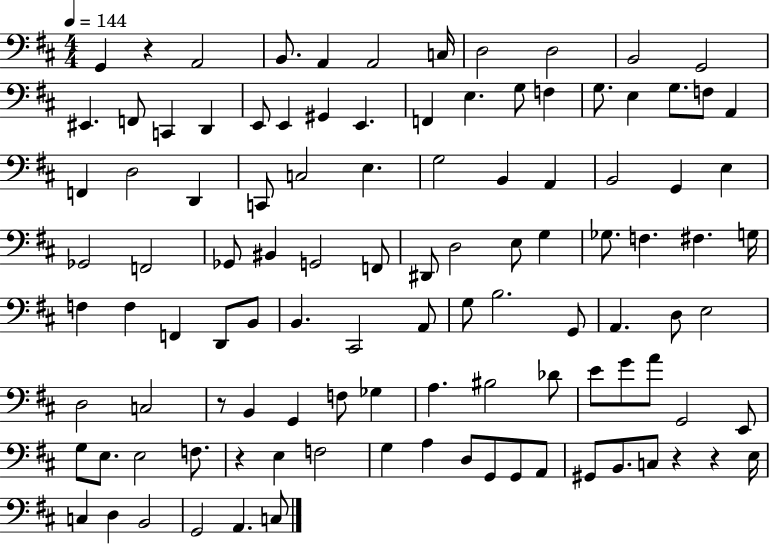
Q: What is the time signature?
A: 4/4